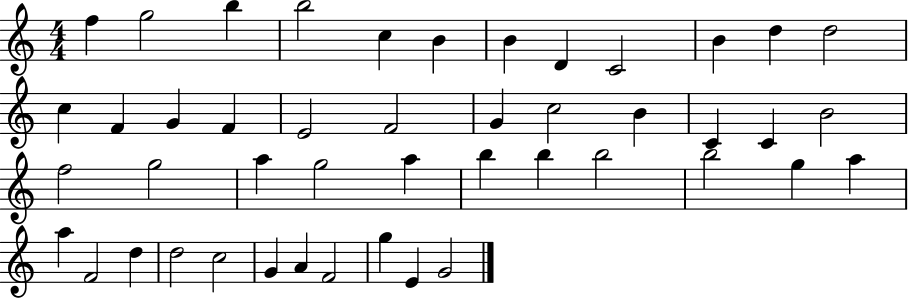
F5/q G5/h B5/q B5/h C5/q B4/q B4/q D4/q C4/h B4/q D5/q D5/h C5/q F4/q G4/q F4/q E4/h F4/h G4/q C5/h B4/q C4/q C4/q B4/h F5/h G5/h A5/q G5/h A5/q B5/q B5/q B5/h B5/h G5/q A5/q A5/q F4/h D5/q D5/h C5/h G4/q A4/q F4/h G5/q E4/q G4/h